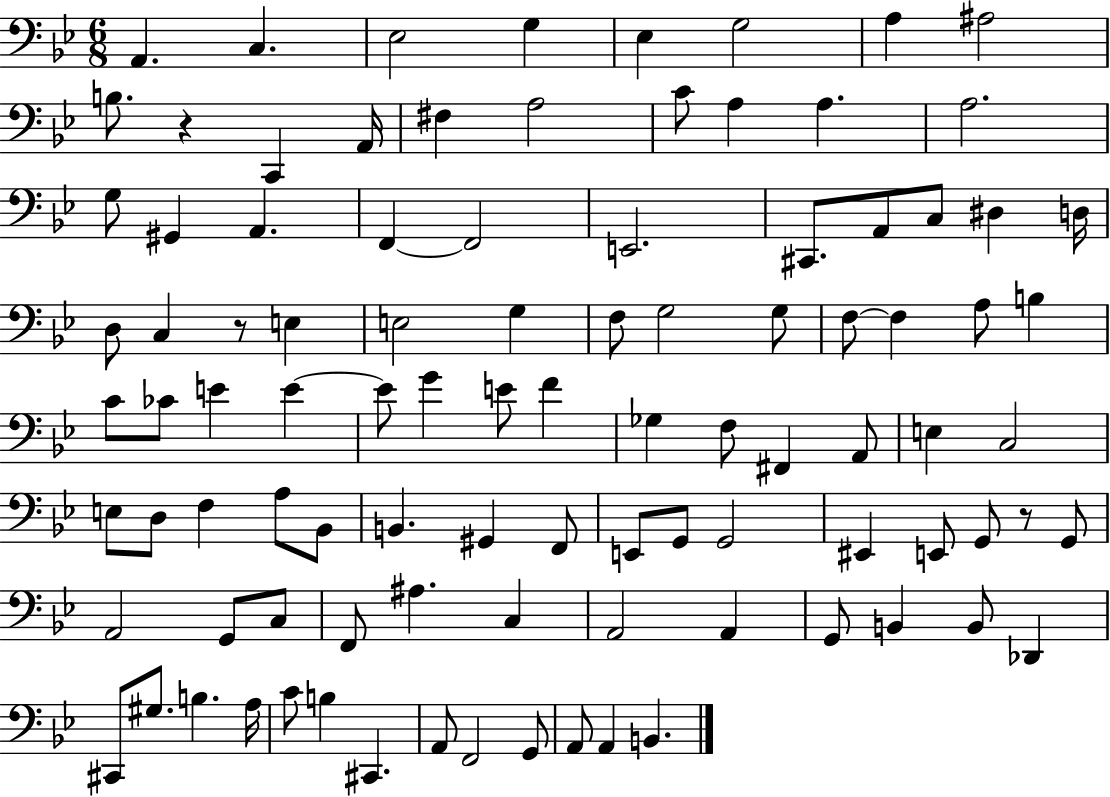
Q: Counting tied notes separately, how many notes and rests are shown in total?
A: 97